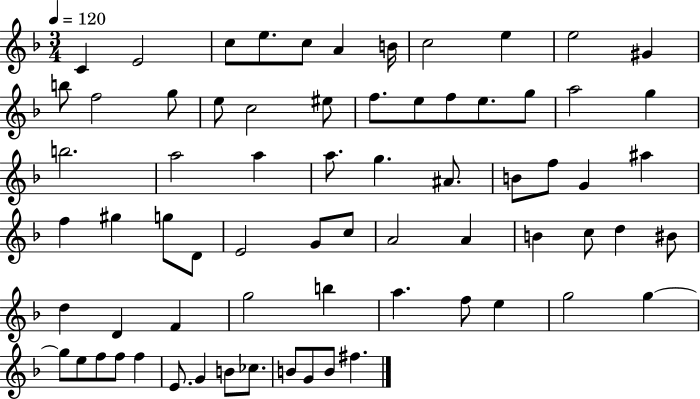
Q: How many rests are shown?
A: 0